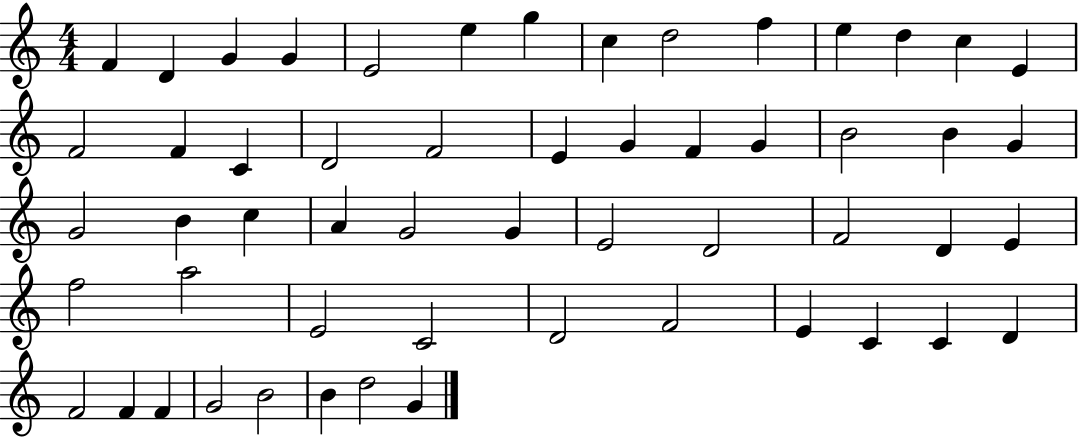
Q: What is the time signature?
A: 4/4